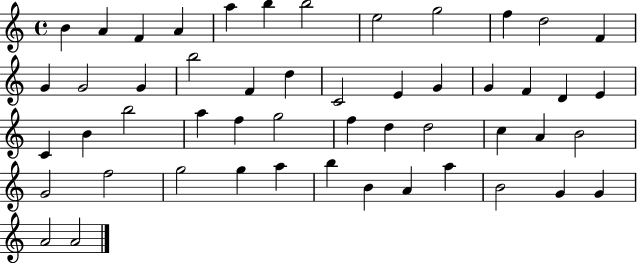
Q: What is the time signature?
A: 4/4